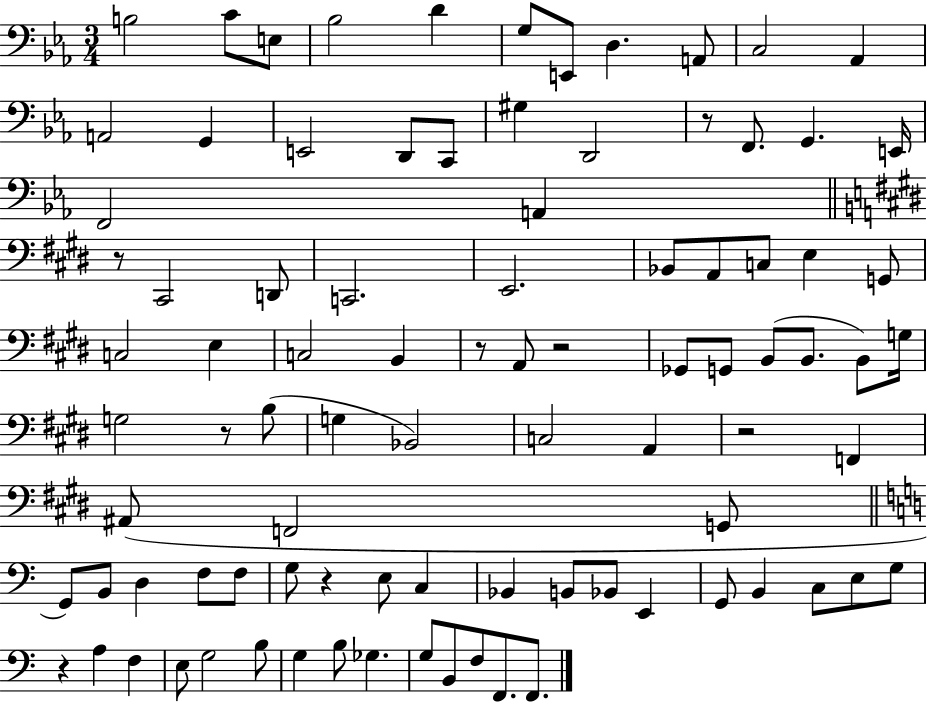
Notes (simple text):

B3/h C4/e E3/e Bb3/h D4/q G3/e E2/e D3/q. A2/e C3/h Ab2/q A2/h G2/q E2/h D2/e C2/e G#3/q D2/h R/e F2/e. G2/q. E2/s F2/h A2/q R/e C#2/h D2/e C2/h. E2/h. Bb2/e A2/e C3/e E3/q G2/e C3/h E3/q C3/h B2/q R/e A2/e R/h Gb2/e G2/e B2/e B2/e. B2/e G3/s G3/h R/e B3/e G3/q Bb2/h C3/h A2/q R/h F2/q A#2/e F2/h G2/e G2/e B2/e D3/q F3/e F3/e G3/e R/q E3/e C3/q Bb2/q B2/e Bb2/e E2/q G2/e B2/q C3/e E3/e G3/e R/q A3/q F3/q E3/e G3/h B3/e G3/q B3/e Gb3/q. G3/e B2/e F3/e F2/e. F2/e.